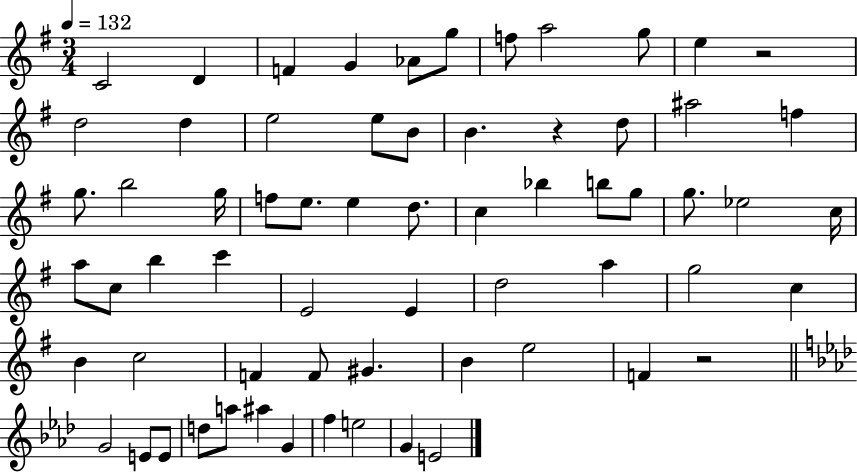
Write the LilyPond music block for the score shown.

{
  \clef treble
  \numericTimeSignature
  \time 3/4
  \key g \major
  \tempo 4 = 132
  c'2 d'4 | f'4 g'4 aes'8 g''8 | f''8 a''2 g''8 | e''4 r2 | \break d''2 d''4 | e''2 e''8 b'8 | b'4. r4 d''8 | ais''2 f''4 | \break g''8. b''2 g''16 | f''8 e''8. e''4 d''8. | c''4 bes''4 b''8 g''8 | g''8. ees''2 c''16 | \break a''8 c''8 b''4 c'''4 | e'2 e'4 | d''2 a''4 | g''2 c''4 | \break b'4 c''2 | f'4 f'8 gis'4. | b'4 e''2 | f'4 r2 | \break \bar "||" \break \key aes \major g'2 e'8 e'8 | d''8 a''8 ais''4 g'4 | f''4 e''2 | g'4 e'2 | \break \bar "|."
}